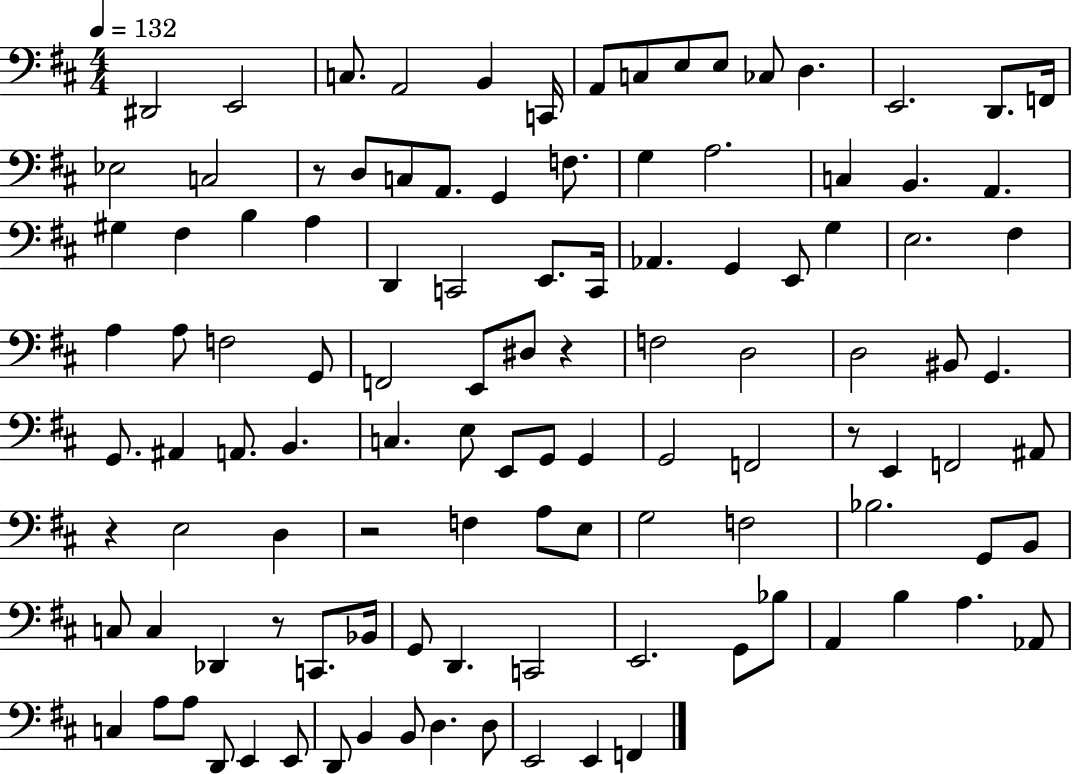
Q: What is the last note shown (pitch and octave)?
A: F2